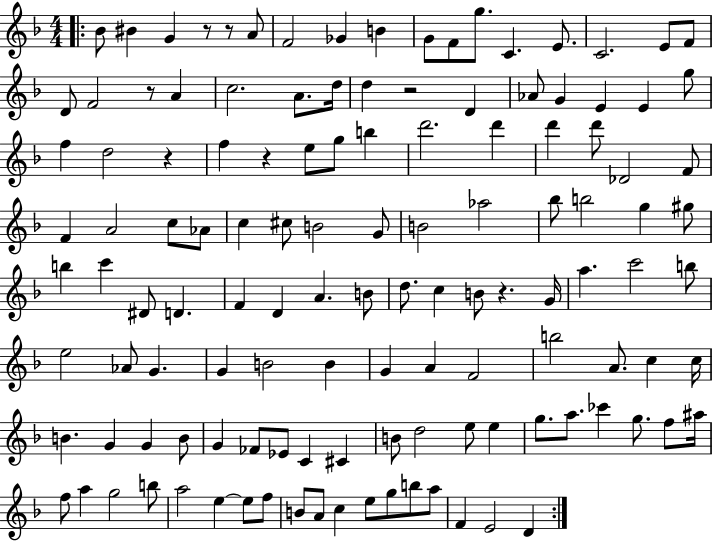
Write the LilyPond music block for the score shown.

{
  \clef treble
  \numericTimeSignature
  \time 4/4
  \key f \major
  \repeat volta 2 { \bar ".|:" bes'8 bis'4 g'4 r8 r8 a'8 | f'2 ges'4 b'4 | g'8 f'8 g''8. c'4. e'8. | c'2. e'8 f'8 | \break d'8 f'2 r8 a'4 | c''2. a'8. d''16 | d''4 r2 d'4 | aes'8 g'4 e'4 e'4 g''8 | \break f''4 d''2 r4 | f''4 r4 e''8 g''8 b''4 | d'''2. d'''4 | d'''4 d'''8 des'2 f'8 | \break f'4 a'2 c''8 aes'8 | c''4 cis''8 b'2 g'8 | b'2 aes''2 | bes''8 b''2 g''4 gis''8 | \break b''4 c'''4 dis'8 d'4. | f'4 d'4 a'4. b'8 | d''8. c''4 b'8 r4. g'16 | a''4. c'''2 b''8 | \break e''2 aes'8 g'4. | g'4 b'2 b'4 | g'4 a'4 f'2 | b''2 a'8. c''4 c''16 | \break b'4. g'4 g'4 b'8 | g'4 fes'8 ees'8 c'4 cis'4 | b'8 d''2 e''8 e''4 | g''8. a''8. ces'''4 g''8. f''8 ais''16 | \break f''8 a''4 g''2 b''8 | a''2 e''4~ e''8 f''8 | b'8 a'8 c''4 e''8 g''8 b''8 a''8 | f'4 e'2 d'4 | \break }
}